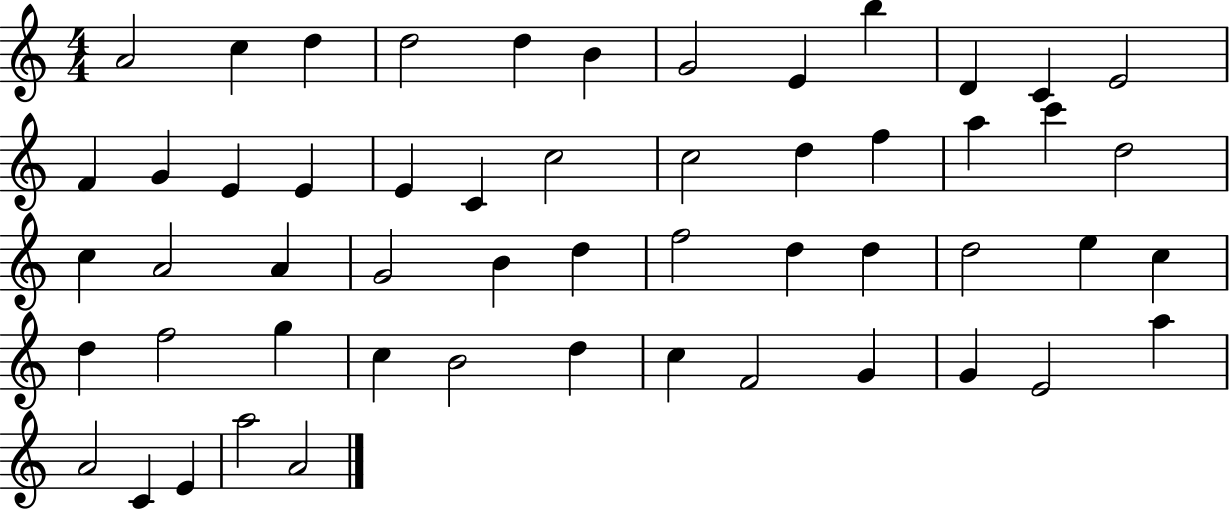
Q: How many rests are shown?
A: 0